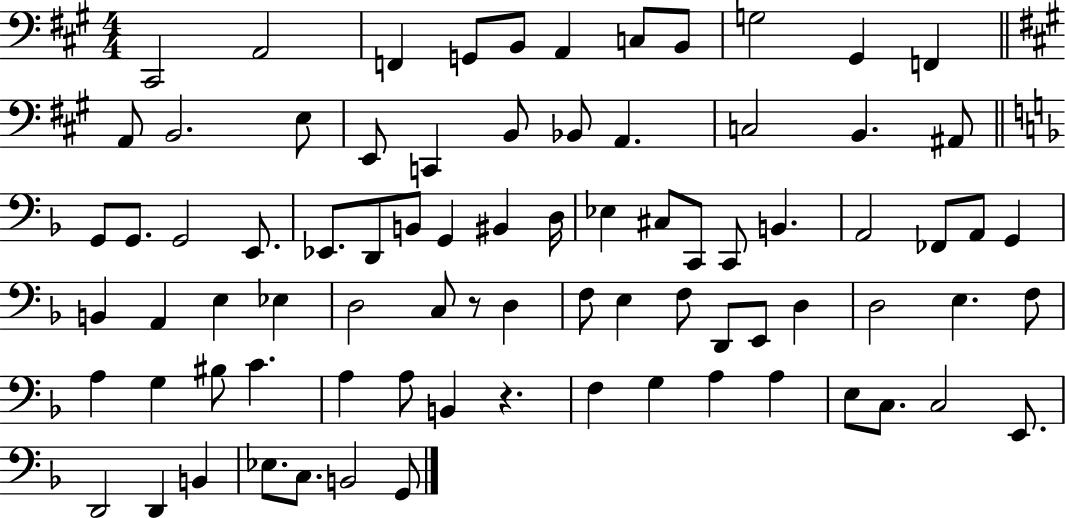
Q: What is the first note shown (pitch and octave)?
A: C#2